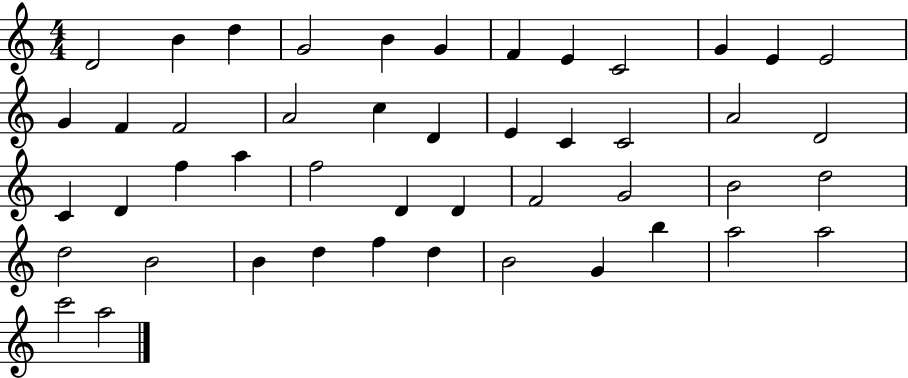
D4/h B4/q D5/q G4/h B4/q G4/q F4/q E4/q C4/h G4/q E4/q E4/h G4/q F4/q F4/h A4/h C5/q D4/q E4/q C4/q C4/h A4/h D4/h C4/q D4/q F5/q A5/q F5/h D4/q D4/q F4/h G4/h B4/h D5/h D5/h B4/h B4/q D5/q F5/q D5/q B4/h G4/q B5/q A5/h A5/h C6/h A5/h